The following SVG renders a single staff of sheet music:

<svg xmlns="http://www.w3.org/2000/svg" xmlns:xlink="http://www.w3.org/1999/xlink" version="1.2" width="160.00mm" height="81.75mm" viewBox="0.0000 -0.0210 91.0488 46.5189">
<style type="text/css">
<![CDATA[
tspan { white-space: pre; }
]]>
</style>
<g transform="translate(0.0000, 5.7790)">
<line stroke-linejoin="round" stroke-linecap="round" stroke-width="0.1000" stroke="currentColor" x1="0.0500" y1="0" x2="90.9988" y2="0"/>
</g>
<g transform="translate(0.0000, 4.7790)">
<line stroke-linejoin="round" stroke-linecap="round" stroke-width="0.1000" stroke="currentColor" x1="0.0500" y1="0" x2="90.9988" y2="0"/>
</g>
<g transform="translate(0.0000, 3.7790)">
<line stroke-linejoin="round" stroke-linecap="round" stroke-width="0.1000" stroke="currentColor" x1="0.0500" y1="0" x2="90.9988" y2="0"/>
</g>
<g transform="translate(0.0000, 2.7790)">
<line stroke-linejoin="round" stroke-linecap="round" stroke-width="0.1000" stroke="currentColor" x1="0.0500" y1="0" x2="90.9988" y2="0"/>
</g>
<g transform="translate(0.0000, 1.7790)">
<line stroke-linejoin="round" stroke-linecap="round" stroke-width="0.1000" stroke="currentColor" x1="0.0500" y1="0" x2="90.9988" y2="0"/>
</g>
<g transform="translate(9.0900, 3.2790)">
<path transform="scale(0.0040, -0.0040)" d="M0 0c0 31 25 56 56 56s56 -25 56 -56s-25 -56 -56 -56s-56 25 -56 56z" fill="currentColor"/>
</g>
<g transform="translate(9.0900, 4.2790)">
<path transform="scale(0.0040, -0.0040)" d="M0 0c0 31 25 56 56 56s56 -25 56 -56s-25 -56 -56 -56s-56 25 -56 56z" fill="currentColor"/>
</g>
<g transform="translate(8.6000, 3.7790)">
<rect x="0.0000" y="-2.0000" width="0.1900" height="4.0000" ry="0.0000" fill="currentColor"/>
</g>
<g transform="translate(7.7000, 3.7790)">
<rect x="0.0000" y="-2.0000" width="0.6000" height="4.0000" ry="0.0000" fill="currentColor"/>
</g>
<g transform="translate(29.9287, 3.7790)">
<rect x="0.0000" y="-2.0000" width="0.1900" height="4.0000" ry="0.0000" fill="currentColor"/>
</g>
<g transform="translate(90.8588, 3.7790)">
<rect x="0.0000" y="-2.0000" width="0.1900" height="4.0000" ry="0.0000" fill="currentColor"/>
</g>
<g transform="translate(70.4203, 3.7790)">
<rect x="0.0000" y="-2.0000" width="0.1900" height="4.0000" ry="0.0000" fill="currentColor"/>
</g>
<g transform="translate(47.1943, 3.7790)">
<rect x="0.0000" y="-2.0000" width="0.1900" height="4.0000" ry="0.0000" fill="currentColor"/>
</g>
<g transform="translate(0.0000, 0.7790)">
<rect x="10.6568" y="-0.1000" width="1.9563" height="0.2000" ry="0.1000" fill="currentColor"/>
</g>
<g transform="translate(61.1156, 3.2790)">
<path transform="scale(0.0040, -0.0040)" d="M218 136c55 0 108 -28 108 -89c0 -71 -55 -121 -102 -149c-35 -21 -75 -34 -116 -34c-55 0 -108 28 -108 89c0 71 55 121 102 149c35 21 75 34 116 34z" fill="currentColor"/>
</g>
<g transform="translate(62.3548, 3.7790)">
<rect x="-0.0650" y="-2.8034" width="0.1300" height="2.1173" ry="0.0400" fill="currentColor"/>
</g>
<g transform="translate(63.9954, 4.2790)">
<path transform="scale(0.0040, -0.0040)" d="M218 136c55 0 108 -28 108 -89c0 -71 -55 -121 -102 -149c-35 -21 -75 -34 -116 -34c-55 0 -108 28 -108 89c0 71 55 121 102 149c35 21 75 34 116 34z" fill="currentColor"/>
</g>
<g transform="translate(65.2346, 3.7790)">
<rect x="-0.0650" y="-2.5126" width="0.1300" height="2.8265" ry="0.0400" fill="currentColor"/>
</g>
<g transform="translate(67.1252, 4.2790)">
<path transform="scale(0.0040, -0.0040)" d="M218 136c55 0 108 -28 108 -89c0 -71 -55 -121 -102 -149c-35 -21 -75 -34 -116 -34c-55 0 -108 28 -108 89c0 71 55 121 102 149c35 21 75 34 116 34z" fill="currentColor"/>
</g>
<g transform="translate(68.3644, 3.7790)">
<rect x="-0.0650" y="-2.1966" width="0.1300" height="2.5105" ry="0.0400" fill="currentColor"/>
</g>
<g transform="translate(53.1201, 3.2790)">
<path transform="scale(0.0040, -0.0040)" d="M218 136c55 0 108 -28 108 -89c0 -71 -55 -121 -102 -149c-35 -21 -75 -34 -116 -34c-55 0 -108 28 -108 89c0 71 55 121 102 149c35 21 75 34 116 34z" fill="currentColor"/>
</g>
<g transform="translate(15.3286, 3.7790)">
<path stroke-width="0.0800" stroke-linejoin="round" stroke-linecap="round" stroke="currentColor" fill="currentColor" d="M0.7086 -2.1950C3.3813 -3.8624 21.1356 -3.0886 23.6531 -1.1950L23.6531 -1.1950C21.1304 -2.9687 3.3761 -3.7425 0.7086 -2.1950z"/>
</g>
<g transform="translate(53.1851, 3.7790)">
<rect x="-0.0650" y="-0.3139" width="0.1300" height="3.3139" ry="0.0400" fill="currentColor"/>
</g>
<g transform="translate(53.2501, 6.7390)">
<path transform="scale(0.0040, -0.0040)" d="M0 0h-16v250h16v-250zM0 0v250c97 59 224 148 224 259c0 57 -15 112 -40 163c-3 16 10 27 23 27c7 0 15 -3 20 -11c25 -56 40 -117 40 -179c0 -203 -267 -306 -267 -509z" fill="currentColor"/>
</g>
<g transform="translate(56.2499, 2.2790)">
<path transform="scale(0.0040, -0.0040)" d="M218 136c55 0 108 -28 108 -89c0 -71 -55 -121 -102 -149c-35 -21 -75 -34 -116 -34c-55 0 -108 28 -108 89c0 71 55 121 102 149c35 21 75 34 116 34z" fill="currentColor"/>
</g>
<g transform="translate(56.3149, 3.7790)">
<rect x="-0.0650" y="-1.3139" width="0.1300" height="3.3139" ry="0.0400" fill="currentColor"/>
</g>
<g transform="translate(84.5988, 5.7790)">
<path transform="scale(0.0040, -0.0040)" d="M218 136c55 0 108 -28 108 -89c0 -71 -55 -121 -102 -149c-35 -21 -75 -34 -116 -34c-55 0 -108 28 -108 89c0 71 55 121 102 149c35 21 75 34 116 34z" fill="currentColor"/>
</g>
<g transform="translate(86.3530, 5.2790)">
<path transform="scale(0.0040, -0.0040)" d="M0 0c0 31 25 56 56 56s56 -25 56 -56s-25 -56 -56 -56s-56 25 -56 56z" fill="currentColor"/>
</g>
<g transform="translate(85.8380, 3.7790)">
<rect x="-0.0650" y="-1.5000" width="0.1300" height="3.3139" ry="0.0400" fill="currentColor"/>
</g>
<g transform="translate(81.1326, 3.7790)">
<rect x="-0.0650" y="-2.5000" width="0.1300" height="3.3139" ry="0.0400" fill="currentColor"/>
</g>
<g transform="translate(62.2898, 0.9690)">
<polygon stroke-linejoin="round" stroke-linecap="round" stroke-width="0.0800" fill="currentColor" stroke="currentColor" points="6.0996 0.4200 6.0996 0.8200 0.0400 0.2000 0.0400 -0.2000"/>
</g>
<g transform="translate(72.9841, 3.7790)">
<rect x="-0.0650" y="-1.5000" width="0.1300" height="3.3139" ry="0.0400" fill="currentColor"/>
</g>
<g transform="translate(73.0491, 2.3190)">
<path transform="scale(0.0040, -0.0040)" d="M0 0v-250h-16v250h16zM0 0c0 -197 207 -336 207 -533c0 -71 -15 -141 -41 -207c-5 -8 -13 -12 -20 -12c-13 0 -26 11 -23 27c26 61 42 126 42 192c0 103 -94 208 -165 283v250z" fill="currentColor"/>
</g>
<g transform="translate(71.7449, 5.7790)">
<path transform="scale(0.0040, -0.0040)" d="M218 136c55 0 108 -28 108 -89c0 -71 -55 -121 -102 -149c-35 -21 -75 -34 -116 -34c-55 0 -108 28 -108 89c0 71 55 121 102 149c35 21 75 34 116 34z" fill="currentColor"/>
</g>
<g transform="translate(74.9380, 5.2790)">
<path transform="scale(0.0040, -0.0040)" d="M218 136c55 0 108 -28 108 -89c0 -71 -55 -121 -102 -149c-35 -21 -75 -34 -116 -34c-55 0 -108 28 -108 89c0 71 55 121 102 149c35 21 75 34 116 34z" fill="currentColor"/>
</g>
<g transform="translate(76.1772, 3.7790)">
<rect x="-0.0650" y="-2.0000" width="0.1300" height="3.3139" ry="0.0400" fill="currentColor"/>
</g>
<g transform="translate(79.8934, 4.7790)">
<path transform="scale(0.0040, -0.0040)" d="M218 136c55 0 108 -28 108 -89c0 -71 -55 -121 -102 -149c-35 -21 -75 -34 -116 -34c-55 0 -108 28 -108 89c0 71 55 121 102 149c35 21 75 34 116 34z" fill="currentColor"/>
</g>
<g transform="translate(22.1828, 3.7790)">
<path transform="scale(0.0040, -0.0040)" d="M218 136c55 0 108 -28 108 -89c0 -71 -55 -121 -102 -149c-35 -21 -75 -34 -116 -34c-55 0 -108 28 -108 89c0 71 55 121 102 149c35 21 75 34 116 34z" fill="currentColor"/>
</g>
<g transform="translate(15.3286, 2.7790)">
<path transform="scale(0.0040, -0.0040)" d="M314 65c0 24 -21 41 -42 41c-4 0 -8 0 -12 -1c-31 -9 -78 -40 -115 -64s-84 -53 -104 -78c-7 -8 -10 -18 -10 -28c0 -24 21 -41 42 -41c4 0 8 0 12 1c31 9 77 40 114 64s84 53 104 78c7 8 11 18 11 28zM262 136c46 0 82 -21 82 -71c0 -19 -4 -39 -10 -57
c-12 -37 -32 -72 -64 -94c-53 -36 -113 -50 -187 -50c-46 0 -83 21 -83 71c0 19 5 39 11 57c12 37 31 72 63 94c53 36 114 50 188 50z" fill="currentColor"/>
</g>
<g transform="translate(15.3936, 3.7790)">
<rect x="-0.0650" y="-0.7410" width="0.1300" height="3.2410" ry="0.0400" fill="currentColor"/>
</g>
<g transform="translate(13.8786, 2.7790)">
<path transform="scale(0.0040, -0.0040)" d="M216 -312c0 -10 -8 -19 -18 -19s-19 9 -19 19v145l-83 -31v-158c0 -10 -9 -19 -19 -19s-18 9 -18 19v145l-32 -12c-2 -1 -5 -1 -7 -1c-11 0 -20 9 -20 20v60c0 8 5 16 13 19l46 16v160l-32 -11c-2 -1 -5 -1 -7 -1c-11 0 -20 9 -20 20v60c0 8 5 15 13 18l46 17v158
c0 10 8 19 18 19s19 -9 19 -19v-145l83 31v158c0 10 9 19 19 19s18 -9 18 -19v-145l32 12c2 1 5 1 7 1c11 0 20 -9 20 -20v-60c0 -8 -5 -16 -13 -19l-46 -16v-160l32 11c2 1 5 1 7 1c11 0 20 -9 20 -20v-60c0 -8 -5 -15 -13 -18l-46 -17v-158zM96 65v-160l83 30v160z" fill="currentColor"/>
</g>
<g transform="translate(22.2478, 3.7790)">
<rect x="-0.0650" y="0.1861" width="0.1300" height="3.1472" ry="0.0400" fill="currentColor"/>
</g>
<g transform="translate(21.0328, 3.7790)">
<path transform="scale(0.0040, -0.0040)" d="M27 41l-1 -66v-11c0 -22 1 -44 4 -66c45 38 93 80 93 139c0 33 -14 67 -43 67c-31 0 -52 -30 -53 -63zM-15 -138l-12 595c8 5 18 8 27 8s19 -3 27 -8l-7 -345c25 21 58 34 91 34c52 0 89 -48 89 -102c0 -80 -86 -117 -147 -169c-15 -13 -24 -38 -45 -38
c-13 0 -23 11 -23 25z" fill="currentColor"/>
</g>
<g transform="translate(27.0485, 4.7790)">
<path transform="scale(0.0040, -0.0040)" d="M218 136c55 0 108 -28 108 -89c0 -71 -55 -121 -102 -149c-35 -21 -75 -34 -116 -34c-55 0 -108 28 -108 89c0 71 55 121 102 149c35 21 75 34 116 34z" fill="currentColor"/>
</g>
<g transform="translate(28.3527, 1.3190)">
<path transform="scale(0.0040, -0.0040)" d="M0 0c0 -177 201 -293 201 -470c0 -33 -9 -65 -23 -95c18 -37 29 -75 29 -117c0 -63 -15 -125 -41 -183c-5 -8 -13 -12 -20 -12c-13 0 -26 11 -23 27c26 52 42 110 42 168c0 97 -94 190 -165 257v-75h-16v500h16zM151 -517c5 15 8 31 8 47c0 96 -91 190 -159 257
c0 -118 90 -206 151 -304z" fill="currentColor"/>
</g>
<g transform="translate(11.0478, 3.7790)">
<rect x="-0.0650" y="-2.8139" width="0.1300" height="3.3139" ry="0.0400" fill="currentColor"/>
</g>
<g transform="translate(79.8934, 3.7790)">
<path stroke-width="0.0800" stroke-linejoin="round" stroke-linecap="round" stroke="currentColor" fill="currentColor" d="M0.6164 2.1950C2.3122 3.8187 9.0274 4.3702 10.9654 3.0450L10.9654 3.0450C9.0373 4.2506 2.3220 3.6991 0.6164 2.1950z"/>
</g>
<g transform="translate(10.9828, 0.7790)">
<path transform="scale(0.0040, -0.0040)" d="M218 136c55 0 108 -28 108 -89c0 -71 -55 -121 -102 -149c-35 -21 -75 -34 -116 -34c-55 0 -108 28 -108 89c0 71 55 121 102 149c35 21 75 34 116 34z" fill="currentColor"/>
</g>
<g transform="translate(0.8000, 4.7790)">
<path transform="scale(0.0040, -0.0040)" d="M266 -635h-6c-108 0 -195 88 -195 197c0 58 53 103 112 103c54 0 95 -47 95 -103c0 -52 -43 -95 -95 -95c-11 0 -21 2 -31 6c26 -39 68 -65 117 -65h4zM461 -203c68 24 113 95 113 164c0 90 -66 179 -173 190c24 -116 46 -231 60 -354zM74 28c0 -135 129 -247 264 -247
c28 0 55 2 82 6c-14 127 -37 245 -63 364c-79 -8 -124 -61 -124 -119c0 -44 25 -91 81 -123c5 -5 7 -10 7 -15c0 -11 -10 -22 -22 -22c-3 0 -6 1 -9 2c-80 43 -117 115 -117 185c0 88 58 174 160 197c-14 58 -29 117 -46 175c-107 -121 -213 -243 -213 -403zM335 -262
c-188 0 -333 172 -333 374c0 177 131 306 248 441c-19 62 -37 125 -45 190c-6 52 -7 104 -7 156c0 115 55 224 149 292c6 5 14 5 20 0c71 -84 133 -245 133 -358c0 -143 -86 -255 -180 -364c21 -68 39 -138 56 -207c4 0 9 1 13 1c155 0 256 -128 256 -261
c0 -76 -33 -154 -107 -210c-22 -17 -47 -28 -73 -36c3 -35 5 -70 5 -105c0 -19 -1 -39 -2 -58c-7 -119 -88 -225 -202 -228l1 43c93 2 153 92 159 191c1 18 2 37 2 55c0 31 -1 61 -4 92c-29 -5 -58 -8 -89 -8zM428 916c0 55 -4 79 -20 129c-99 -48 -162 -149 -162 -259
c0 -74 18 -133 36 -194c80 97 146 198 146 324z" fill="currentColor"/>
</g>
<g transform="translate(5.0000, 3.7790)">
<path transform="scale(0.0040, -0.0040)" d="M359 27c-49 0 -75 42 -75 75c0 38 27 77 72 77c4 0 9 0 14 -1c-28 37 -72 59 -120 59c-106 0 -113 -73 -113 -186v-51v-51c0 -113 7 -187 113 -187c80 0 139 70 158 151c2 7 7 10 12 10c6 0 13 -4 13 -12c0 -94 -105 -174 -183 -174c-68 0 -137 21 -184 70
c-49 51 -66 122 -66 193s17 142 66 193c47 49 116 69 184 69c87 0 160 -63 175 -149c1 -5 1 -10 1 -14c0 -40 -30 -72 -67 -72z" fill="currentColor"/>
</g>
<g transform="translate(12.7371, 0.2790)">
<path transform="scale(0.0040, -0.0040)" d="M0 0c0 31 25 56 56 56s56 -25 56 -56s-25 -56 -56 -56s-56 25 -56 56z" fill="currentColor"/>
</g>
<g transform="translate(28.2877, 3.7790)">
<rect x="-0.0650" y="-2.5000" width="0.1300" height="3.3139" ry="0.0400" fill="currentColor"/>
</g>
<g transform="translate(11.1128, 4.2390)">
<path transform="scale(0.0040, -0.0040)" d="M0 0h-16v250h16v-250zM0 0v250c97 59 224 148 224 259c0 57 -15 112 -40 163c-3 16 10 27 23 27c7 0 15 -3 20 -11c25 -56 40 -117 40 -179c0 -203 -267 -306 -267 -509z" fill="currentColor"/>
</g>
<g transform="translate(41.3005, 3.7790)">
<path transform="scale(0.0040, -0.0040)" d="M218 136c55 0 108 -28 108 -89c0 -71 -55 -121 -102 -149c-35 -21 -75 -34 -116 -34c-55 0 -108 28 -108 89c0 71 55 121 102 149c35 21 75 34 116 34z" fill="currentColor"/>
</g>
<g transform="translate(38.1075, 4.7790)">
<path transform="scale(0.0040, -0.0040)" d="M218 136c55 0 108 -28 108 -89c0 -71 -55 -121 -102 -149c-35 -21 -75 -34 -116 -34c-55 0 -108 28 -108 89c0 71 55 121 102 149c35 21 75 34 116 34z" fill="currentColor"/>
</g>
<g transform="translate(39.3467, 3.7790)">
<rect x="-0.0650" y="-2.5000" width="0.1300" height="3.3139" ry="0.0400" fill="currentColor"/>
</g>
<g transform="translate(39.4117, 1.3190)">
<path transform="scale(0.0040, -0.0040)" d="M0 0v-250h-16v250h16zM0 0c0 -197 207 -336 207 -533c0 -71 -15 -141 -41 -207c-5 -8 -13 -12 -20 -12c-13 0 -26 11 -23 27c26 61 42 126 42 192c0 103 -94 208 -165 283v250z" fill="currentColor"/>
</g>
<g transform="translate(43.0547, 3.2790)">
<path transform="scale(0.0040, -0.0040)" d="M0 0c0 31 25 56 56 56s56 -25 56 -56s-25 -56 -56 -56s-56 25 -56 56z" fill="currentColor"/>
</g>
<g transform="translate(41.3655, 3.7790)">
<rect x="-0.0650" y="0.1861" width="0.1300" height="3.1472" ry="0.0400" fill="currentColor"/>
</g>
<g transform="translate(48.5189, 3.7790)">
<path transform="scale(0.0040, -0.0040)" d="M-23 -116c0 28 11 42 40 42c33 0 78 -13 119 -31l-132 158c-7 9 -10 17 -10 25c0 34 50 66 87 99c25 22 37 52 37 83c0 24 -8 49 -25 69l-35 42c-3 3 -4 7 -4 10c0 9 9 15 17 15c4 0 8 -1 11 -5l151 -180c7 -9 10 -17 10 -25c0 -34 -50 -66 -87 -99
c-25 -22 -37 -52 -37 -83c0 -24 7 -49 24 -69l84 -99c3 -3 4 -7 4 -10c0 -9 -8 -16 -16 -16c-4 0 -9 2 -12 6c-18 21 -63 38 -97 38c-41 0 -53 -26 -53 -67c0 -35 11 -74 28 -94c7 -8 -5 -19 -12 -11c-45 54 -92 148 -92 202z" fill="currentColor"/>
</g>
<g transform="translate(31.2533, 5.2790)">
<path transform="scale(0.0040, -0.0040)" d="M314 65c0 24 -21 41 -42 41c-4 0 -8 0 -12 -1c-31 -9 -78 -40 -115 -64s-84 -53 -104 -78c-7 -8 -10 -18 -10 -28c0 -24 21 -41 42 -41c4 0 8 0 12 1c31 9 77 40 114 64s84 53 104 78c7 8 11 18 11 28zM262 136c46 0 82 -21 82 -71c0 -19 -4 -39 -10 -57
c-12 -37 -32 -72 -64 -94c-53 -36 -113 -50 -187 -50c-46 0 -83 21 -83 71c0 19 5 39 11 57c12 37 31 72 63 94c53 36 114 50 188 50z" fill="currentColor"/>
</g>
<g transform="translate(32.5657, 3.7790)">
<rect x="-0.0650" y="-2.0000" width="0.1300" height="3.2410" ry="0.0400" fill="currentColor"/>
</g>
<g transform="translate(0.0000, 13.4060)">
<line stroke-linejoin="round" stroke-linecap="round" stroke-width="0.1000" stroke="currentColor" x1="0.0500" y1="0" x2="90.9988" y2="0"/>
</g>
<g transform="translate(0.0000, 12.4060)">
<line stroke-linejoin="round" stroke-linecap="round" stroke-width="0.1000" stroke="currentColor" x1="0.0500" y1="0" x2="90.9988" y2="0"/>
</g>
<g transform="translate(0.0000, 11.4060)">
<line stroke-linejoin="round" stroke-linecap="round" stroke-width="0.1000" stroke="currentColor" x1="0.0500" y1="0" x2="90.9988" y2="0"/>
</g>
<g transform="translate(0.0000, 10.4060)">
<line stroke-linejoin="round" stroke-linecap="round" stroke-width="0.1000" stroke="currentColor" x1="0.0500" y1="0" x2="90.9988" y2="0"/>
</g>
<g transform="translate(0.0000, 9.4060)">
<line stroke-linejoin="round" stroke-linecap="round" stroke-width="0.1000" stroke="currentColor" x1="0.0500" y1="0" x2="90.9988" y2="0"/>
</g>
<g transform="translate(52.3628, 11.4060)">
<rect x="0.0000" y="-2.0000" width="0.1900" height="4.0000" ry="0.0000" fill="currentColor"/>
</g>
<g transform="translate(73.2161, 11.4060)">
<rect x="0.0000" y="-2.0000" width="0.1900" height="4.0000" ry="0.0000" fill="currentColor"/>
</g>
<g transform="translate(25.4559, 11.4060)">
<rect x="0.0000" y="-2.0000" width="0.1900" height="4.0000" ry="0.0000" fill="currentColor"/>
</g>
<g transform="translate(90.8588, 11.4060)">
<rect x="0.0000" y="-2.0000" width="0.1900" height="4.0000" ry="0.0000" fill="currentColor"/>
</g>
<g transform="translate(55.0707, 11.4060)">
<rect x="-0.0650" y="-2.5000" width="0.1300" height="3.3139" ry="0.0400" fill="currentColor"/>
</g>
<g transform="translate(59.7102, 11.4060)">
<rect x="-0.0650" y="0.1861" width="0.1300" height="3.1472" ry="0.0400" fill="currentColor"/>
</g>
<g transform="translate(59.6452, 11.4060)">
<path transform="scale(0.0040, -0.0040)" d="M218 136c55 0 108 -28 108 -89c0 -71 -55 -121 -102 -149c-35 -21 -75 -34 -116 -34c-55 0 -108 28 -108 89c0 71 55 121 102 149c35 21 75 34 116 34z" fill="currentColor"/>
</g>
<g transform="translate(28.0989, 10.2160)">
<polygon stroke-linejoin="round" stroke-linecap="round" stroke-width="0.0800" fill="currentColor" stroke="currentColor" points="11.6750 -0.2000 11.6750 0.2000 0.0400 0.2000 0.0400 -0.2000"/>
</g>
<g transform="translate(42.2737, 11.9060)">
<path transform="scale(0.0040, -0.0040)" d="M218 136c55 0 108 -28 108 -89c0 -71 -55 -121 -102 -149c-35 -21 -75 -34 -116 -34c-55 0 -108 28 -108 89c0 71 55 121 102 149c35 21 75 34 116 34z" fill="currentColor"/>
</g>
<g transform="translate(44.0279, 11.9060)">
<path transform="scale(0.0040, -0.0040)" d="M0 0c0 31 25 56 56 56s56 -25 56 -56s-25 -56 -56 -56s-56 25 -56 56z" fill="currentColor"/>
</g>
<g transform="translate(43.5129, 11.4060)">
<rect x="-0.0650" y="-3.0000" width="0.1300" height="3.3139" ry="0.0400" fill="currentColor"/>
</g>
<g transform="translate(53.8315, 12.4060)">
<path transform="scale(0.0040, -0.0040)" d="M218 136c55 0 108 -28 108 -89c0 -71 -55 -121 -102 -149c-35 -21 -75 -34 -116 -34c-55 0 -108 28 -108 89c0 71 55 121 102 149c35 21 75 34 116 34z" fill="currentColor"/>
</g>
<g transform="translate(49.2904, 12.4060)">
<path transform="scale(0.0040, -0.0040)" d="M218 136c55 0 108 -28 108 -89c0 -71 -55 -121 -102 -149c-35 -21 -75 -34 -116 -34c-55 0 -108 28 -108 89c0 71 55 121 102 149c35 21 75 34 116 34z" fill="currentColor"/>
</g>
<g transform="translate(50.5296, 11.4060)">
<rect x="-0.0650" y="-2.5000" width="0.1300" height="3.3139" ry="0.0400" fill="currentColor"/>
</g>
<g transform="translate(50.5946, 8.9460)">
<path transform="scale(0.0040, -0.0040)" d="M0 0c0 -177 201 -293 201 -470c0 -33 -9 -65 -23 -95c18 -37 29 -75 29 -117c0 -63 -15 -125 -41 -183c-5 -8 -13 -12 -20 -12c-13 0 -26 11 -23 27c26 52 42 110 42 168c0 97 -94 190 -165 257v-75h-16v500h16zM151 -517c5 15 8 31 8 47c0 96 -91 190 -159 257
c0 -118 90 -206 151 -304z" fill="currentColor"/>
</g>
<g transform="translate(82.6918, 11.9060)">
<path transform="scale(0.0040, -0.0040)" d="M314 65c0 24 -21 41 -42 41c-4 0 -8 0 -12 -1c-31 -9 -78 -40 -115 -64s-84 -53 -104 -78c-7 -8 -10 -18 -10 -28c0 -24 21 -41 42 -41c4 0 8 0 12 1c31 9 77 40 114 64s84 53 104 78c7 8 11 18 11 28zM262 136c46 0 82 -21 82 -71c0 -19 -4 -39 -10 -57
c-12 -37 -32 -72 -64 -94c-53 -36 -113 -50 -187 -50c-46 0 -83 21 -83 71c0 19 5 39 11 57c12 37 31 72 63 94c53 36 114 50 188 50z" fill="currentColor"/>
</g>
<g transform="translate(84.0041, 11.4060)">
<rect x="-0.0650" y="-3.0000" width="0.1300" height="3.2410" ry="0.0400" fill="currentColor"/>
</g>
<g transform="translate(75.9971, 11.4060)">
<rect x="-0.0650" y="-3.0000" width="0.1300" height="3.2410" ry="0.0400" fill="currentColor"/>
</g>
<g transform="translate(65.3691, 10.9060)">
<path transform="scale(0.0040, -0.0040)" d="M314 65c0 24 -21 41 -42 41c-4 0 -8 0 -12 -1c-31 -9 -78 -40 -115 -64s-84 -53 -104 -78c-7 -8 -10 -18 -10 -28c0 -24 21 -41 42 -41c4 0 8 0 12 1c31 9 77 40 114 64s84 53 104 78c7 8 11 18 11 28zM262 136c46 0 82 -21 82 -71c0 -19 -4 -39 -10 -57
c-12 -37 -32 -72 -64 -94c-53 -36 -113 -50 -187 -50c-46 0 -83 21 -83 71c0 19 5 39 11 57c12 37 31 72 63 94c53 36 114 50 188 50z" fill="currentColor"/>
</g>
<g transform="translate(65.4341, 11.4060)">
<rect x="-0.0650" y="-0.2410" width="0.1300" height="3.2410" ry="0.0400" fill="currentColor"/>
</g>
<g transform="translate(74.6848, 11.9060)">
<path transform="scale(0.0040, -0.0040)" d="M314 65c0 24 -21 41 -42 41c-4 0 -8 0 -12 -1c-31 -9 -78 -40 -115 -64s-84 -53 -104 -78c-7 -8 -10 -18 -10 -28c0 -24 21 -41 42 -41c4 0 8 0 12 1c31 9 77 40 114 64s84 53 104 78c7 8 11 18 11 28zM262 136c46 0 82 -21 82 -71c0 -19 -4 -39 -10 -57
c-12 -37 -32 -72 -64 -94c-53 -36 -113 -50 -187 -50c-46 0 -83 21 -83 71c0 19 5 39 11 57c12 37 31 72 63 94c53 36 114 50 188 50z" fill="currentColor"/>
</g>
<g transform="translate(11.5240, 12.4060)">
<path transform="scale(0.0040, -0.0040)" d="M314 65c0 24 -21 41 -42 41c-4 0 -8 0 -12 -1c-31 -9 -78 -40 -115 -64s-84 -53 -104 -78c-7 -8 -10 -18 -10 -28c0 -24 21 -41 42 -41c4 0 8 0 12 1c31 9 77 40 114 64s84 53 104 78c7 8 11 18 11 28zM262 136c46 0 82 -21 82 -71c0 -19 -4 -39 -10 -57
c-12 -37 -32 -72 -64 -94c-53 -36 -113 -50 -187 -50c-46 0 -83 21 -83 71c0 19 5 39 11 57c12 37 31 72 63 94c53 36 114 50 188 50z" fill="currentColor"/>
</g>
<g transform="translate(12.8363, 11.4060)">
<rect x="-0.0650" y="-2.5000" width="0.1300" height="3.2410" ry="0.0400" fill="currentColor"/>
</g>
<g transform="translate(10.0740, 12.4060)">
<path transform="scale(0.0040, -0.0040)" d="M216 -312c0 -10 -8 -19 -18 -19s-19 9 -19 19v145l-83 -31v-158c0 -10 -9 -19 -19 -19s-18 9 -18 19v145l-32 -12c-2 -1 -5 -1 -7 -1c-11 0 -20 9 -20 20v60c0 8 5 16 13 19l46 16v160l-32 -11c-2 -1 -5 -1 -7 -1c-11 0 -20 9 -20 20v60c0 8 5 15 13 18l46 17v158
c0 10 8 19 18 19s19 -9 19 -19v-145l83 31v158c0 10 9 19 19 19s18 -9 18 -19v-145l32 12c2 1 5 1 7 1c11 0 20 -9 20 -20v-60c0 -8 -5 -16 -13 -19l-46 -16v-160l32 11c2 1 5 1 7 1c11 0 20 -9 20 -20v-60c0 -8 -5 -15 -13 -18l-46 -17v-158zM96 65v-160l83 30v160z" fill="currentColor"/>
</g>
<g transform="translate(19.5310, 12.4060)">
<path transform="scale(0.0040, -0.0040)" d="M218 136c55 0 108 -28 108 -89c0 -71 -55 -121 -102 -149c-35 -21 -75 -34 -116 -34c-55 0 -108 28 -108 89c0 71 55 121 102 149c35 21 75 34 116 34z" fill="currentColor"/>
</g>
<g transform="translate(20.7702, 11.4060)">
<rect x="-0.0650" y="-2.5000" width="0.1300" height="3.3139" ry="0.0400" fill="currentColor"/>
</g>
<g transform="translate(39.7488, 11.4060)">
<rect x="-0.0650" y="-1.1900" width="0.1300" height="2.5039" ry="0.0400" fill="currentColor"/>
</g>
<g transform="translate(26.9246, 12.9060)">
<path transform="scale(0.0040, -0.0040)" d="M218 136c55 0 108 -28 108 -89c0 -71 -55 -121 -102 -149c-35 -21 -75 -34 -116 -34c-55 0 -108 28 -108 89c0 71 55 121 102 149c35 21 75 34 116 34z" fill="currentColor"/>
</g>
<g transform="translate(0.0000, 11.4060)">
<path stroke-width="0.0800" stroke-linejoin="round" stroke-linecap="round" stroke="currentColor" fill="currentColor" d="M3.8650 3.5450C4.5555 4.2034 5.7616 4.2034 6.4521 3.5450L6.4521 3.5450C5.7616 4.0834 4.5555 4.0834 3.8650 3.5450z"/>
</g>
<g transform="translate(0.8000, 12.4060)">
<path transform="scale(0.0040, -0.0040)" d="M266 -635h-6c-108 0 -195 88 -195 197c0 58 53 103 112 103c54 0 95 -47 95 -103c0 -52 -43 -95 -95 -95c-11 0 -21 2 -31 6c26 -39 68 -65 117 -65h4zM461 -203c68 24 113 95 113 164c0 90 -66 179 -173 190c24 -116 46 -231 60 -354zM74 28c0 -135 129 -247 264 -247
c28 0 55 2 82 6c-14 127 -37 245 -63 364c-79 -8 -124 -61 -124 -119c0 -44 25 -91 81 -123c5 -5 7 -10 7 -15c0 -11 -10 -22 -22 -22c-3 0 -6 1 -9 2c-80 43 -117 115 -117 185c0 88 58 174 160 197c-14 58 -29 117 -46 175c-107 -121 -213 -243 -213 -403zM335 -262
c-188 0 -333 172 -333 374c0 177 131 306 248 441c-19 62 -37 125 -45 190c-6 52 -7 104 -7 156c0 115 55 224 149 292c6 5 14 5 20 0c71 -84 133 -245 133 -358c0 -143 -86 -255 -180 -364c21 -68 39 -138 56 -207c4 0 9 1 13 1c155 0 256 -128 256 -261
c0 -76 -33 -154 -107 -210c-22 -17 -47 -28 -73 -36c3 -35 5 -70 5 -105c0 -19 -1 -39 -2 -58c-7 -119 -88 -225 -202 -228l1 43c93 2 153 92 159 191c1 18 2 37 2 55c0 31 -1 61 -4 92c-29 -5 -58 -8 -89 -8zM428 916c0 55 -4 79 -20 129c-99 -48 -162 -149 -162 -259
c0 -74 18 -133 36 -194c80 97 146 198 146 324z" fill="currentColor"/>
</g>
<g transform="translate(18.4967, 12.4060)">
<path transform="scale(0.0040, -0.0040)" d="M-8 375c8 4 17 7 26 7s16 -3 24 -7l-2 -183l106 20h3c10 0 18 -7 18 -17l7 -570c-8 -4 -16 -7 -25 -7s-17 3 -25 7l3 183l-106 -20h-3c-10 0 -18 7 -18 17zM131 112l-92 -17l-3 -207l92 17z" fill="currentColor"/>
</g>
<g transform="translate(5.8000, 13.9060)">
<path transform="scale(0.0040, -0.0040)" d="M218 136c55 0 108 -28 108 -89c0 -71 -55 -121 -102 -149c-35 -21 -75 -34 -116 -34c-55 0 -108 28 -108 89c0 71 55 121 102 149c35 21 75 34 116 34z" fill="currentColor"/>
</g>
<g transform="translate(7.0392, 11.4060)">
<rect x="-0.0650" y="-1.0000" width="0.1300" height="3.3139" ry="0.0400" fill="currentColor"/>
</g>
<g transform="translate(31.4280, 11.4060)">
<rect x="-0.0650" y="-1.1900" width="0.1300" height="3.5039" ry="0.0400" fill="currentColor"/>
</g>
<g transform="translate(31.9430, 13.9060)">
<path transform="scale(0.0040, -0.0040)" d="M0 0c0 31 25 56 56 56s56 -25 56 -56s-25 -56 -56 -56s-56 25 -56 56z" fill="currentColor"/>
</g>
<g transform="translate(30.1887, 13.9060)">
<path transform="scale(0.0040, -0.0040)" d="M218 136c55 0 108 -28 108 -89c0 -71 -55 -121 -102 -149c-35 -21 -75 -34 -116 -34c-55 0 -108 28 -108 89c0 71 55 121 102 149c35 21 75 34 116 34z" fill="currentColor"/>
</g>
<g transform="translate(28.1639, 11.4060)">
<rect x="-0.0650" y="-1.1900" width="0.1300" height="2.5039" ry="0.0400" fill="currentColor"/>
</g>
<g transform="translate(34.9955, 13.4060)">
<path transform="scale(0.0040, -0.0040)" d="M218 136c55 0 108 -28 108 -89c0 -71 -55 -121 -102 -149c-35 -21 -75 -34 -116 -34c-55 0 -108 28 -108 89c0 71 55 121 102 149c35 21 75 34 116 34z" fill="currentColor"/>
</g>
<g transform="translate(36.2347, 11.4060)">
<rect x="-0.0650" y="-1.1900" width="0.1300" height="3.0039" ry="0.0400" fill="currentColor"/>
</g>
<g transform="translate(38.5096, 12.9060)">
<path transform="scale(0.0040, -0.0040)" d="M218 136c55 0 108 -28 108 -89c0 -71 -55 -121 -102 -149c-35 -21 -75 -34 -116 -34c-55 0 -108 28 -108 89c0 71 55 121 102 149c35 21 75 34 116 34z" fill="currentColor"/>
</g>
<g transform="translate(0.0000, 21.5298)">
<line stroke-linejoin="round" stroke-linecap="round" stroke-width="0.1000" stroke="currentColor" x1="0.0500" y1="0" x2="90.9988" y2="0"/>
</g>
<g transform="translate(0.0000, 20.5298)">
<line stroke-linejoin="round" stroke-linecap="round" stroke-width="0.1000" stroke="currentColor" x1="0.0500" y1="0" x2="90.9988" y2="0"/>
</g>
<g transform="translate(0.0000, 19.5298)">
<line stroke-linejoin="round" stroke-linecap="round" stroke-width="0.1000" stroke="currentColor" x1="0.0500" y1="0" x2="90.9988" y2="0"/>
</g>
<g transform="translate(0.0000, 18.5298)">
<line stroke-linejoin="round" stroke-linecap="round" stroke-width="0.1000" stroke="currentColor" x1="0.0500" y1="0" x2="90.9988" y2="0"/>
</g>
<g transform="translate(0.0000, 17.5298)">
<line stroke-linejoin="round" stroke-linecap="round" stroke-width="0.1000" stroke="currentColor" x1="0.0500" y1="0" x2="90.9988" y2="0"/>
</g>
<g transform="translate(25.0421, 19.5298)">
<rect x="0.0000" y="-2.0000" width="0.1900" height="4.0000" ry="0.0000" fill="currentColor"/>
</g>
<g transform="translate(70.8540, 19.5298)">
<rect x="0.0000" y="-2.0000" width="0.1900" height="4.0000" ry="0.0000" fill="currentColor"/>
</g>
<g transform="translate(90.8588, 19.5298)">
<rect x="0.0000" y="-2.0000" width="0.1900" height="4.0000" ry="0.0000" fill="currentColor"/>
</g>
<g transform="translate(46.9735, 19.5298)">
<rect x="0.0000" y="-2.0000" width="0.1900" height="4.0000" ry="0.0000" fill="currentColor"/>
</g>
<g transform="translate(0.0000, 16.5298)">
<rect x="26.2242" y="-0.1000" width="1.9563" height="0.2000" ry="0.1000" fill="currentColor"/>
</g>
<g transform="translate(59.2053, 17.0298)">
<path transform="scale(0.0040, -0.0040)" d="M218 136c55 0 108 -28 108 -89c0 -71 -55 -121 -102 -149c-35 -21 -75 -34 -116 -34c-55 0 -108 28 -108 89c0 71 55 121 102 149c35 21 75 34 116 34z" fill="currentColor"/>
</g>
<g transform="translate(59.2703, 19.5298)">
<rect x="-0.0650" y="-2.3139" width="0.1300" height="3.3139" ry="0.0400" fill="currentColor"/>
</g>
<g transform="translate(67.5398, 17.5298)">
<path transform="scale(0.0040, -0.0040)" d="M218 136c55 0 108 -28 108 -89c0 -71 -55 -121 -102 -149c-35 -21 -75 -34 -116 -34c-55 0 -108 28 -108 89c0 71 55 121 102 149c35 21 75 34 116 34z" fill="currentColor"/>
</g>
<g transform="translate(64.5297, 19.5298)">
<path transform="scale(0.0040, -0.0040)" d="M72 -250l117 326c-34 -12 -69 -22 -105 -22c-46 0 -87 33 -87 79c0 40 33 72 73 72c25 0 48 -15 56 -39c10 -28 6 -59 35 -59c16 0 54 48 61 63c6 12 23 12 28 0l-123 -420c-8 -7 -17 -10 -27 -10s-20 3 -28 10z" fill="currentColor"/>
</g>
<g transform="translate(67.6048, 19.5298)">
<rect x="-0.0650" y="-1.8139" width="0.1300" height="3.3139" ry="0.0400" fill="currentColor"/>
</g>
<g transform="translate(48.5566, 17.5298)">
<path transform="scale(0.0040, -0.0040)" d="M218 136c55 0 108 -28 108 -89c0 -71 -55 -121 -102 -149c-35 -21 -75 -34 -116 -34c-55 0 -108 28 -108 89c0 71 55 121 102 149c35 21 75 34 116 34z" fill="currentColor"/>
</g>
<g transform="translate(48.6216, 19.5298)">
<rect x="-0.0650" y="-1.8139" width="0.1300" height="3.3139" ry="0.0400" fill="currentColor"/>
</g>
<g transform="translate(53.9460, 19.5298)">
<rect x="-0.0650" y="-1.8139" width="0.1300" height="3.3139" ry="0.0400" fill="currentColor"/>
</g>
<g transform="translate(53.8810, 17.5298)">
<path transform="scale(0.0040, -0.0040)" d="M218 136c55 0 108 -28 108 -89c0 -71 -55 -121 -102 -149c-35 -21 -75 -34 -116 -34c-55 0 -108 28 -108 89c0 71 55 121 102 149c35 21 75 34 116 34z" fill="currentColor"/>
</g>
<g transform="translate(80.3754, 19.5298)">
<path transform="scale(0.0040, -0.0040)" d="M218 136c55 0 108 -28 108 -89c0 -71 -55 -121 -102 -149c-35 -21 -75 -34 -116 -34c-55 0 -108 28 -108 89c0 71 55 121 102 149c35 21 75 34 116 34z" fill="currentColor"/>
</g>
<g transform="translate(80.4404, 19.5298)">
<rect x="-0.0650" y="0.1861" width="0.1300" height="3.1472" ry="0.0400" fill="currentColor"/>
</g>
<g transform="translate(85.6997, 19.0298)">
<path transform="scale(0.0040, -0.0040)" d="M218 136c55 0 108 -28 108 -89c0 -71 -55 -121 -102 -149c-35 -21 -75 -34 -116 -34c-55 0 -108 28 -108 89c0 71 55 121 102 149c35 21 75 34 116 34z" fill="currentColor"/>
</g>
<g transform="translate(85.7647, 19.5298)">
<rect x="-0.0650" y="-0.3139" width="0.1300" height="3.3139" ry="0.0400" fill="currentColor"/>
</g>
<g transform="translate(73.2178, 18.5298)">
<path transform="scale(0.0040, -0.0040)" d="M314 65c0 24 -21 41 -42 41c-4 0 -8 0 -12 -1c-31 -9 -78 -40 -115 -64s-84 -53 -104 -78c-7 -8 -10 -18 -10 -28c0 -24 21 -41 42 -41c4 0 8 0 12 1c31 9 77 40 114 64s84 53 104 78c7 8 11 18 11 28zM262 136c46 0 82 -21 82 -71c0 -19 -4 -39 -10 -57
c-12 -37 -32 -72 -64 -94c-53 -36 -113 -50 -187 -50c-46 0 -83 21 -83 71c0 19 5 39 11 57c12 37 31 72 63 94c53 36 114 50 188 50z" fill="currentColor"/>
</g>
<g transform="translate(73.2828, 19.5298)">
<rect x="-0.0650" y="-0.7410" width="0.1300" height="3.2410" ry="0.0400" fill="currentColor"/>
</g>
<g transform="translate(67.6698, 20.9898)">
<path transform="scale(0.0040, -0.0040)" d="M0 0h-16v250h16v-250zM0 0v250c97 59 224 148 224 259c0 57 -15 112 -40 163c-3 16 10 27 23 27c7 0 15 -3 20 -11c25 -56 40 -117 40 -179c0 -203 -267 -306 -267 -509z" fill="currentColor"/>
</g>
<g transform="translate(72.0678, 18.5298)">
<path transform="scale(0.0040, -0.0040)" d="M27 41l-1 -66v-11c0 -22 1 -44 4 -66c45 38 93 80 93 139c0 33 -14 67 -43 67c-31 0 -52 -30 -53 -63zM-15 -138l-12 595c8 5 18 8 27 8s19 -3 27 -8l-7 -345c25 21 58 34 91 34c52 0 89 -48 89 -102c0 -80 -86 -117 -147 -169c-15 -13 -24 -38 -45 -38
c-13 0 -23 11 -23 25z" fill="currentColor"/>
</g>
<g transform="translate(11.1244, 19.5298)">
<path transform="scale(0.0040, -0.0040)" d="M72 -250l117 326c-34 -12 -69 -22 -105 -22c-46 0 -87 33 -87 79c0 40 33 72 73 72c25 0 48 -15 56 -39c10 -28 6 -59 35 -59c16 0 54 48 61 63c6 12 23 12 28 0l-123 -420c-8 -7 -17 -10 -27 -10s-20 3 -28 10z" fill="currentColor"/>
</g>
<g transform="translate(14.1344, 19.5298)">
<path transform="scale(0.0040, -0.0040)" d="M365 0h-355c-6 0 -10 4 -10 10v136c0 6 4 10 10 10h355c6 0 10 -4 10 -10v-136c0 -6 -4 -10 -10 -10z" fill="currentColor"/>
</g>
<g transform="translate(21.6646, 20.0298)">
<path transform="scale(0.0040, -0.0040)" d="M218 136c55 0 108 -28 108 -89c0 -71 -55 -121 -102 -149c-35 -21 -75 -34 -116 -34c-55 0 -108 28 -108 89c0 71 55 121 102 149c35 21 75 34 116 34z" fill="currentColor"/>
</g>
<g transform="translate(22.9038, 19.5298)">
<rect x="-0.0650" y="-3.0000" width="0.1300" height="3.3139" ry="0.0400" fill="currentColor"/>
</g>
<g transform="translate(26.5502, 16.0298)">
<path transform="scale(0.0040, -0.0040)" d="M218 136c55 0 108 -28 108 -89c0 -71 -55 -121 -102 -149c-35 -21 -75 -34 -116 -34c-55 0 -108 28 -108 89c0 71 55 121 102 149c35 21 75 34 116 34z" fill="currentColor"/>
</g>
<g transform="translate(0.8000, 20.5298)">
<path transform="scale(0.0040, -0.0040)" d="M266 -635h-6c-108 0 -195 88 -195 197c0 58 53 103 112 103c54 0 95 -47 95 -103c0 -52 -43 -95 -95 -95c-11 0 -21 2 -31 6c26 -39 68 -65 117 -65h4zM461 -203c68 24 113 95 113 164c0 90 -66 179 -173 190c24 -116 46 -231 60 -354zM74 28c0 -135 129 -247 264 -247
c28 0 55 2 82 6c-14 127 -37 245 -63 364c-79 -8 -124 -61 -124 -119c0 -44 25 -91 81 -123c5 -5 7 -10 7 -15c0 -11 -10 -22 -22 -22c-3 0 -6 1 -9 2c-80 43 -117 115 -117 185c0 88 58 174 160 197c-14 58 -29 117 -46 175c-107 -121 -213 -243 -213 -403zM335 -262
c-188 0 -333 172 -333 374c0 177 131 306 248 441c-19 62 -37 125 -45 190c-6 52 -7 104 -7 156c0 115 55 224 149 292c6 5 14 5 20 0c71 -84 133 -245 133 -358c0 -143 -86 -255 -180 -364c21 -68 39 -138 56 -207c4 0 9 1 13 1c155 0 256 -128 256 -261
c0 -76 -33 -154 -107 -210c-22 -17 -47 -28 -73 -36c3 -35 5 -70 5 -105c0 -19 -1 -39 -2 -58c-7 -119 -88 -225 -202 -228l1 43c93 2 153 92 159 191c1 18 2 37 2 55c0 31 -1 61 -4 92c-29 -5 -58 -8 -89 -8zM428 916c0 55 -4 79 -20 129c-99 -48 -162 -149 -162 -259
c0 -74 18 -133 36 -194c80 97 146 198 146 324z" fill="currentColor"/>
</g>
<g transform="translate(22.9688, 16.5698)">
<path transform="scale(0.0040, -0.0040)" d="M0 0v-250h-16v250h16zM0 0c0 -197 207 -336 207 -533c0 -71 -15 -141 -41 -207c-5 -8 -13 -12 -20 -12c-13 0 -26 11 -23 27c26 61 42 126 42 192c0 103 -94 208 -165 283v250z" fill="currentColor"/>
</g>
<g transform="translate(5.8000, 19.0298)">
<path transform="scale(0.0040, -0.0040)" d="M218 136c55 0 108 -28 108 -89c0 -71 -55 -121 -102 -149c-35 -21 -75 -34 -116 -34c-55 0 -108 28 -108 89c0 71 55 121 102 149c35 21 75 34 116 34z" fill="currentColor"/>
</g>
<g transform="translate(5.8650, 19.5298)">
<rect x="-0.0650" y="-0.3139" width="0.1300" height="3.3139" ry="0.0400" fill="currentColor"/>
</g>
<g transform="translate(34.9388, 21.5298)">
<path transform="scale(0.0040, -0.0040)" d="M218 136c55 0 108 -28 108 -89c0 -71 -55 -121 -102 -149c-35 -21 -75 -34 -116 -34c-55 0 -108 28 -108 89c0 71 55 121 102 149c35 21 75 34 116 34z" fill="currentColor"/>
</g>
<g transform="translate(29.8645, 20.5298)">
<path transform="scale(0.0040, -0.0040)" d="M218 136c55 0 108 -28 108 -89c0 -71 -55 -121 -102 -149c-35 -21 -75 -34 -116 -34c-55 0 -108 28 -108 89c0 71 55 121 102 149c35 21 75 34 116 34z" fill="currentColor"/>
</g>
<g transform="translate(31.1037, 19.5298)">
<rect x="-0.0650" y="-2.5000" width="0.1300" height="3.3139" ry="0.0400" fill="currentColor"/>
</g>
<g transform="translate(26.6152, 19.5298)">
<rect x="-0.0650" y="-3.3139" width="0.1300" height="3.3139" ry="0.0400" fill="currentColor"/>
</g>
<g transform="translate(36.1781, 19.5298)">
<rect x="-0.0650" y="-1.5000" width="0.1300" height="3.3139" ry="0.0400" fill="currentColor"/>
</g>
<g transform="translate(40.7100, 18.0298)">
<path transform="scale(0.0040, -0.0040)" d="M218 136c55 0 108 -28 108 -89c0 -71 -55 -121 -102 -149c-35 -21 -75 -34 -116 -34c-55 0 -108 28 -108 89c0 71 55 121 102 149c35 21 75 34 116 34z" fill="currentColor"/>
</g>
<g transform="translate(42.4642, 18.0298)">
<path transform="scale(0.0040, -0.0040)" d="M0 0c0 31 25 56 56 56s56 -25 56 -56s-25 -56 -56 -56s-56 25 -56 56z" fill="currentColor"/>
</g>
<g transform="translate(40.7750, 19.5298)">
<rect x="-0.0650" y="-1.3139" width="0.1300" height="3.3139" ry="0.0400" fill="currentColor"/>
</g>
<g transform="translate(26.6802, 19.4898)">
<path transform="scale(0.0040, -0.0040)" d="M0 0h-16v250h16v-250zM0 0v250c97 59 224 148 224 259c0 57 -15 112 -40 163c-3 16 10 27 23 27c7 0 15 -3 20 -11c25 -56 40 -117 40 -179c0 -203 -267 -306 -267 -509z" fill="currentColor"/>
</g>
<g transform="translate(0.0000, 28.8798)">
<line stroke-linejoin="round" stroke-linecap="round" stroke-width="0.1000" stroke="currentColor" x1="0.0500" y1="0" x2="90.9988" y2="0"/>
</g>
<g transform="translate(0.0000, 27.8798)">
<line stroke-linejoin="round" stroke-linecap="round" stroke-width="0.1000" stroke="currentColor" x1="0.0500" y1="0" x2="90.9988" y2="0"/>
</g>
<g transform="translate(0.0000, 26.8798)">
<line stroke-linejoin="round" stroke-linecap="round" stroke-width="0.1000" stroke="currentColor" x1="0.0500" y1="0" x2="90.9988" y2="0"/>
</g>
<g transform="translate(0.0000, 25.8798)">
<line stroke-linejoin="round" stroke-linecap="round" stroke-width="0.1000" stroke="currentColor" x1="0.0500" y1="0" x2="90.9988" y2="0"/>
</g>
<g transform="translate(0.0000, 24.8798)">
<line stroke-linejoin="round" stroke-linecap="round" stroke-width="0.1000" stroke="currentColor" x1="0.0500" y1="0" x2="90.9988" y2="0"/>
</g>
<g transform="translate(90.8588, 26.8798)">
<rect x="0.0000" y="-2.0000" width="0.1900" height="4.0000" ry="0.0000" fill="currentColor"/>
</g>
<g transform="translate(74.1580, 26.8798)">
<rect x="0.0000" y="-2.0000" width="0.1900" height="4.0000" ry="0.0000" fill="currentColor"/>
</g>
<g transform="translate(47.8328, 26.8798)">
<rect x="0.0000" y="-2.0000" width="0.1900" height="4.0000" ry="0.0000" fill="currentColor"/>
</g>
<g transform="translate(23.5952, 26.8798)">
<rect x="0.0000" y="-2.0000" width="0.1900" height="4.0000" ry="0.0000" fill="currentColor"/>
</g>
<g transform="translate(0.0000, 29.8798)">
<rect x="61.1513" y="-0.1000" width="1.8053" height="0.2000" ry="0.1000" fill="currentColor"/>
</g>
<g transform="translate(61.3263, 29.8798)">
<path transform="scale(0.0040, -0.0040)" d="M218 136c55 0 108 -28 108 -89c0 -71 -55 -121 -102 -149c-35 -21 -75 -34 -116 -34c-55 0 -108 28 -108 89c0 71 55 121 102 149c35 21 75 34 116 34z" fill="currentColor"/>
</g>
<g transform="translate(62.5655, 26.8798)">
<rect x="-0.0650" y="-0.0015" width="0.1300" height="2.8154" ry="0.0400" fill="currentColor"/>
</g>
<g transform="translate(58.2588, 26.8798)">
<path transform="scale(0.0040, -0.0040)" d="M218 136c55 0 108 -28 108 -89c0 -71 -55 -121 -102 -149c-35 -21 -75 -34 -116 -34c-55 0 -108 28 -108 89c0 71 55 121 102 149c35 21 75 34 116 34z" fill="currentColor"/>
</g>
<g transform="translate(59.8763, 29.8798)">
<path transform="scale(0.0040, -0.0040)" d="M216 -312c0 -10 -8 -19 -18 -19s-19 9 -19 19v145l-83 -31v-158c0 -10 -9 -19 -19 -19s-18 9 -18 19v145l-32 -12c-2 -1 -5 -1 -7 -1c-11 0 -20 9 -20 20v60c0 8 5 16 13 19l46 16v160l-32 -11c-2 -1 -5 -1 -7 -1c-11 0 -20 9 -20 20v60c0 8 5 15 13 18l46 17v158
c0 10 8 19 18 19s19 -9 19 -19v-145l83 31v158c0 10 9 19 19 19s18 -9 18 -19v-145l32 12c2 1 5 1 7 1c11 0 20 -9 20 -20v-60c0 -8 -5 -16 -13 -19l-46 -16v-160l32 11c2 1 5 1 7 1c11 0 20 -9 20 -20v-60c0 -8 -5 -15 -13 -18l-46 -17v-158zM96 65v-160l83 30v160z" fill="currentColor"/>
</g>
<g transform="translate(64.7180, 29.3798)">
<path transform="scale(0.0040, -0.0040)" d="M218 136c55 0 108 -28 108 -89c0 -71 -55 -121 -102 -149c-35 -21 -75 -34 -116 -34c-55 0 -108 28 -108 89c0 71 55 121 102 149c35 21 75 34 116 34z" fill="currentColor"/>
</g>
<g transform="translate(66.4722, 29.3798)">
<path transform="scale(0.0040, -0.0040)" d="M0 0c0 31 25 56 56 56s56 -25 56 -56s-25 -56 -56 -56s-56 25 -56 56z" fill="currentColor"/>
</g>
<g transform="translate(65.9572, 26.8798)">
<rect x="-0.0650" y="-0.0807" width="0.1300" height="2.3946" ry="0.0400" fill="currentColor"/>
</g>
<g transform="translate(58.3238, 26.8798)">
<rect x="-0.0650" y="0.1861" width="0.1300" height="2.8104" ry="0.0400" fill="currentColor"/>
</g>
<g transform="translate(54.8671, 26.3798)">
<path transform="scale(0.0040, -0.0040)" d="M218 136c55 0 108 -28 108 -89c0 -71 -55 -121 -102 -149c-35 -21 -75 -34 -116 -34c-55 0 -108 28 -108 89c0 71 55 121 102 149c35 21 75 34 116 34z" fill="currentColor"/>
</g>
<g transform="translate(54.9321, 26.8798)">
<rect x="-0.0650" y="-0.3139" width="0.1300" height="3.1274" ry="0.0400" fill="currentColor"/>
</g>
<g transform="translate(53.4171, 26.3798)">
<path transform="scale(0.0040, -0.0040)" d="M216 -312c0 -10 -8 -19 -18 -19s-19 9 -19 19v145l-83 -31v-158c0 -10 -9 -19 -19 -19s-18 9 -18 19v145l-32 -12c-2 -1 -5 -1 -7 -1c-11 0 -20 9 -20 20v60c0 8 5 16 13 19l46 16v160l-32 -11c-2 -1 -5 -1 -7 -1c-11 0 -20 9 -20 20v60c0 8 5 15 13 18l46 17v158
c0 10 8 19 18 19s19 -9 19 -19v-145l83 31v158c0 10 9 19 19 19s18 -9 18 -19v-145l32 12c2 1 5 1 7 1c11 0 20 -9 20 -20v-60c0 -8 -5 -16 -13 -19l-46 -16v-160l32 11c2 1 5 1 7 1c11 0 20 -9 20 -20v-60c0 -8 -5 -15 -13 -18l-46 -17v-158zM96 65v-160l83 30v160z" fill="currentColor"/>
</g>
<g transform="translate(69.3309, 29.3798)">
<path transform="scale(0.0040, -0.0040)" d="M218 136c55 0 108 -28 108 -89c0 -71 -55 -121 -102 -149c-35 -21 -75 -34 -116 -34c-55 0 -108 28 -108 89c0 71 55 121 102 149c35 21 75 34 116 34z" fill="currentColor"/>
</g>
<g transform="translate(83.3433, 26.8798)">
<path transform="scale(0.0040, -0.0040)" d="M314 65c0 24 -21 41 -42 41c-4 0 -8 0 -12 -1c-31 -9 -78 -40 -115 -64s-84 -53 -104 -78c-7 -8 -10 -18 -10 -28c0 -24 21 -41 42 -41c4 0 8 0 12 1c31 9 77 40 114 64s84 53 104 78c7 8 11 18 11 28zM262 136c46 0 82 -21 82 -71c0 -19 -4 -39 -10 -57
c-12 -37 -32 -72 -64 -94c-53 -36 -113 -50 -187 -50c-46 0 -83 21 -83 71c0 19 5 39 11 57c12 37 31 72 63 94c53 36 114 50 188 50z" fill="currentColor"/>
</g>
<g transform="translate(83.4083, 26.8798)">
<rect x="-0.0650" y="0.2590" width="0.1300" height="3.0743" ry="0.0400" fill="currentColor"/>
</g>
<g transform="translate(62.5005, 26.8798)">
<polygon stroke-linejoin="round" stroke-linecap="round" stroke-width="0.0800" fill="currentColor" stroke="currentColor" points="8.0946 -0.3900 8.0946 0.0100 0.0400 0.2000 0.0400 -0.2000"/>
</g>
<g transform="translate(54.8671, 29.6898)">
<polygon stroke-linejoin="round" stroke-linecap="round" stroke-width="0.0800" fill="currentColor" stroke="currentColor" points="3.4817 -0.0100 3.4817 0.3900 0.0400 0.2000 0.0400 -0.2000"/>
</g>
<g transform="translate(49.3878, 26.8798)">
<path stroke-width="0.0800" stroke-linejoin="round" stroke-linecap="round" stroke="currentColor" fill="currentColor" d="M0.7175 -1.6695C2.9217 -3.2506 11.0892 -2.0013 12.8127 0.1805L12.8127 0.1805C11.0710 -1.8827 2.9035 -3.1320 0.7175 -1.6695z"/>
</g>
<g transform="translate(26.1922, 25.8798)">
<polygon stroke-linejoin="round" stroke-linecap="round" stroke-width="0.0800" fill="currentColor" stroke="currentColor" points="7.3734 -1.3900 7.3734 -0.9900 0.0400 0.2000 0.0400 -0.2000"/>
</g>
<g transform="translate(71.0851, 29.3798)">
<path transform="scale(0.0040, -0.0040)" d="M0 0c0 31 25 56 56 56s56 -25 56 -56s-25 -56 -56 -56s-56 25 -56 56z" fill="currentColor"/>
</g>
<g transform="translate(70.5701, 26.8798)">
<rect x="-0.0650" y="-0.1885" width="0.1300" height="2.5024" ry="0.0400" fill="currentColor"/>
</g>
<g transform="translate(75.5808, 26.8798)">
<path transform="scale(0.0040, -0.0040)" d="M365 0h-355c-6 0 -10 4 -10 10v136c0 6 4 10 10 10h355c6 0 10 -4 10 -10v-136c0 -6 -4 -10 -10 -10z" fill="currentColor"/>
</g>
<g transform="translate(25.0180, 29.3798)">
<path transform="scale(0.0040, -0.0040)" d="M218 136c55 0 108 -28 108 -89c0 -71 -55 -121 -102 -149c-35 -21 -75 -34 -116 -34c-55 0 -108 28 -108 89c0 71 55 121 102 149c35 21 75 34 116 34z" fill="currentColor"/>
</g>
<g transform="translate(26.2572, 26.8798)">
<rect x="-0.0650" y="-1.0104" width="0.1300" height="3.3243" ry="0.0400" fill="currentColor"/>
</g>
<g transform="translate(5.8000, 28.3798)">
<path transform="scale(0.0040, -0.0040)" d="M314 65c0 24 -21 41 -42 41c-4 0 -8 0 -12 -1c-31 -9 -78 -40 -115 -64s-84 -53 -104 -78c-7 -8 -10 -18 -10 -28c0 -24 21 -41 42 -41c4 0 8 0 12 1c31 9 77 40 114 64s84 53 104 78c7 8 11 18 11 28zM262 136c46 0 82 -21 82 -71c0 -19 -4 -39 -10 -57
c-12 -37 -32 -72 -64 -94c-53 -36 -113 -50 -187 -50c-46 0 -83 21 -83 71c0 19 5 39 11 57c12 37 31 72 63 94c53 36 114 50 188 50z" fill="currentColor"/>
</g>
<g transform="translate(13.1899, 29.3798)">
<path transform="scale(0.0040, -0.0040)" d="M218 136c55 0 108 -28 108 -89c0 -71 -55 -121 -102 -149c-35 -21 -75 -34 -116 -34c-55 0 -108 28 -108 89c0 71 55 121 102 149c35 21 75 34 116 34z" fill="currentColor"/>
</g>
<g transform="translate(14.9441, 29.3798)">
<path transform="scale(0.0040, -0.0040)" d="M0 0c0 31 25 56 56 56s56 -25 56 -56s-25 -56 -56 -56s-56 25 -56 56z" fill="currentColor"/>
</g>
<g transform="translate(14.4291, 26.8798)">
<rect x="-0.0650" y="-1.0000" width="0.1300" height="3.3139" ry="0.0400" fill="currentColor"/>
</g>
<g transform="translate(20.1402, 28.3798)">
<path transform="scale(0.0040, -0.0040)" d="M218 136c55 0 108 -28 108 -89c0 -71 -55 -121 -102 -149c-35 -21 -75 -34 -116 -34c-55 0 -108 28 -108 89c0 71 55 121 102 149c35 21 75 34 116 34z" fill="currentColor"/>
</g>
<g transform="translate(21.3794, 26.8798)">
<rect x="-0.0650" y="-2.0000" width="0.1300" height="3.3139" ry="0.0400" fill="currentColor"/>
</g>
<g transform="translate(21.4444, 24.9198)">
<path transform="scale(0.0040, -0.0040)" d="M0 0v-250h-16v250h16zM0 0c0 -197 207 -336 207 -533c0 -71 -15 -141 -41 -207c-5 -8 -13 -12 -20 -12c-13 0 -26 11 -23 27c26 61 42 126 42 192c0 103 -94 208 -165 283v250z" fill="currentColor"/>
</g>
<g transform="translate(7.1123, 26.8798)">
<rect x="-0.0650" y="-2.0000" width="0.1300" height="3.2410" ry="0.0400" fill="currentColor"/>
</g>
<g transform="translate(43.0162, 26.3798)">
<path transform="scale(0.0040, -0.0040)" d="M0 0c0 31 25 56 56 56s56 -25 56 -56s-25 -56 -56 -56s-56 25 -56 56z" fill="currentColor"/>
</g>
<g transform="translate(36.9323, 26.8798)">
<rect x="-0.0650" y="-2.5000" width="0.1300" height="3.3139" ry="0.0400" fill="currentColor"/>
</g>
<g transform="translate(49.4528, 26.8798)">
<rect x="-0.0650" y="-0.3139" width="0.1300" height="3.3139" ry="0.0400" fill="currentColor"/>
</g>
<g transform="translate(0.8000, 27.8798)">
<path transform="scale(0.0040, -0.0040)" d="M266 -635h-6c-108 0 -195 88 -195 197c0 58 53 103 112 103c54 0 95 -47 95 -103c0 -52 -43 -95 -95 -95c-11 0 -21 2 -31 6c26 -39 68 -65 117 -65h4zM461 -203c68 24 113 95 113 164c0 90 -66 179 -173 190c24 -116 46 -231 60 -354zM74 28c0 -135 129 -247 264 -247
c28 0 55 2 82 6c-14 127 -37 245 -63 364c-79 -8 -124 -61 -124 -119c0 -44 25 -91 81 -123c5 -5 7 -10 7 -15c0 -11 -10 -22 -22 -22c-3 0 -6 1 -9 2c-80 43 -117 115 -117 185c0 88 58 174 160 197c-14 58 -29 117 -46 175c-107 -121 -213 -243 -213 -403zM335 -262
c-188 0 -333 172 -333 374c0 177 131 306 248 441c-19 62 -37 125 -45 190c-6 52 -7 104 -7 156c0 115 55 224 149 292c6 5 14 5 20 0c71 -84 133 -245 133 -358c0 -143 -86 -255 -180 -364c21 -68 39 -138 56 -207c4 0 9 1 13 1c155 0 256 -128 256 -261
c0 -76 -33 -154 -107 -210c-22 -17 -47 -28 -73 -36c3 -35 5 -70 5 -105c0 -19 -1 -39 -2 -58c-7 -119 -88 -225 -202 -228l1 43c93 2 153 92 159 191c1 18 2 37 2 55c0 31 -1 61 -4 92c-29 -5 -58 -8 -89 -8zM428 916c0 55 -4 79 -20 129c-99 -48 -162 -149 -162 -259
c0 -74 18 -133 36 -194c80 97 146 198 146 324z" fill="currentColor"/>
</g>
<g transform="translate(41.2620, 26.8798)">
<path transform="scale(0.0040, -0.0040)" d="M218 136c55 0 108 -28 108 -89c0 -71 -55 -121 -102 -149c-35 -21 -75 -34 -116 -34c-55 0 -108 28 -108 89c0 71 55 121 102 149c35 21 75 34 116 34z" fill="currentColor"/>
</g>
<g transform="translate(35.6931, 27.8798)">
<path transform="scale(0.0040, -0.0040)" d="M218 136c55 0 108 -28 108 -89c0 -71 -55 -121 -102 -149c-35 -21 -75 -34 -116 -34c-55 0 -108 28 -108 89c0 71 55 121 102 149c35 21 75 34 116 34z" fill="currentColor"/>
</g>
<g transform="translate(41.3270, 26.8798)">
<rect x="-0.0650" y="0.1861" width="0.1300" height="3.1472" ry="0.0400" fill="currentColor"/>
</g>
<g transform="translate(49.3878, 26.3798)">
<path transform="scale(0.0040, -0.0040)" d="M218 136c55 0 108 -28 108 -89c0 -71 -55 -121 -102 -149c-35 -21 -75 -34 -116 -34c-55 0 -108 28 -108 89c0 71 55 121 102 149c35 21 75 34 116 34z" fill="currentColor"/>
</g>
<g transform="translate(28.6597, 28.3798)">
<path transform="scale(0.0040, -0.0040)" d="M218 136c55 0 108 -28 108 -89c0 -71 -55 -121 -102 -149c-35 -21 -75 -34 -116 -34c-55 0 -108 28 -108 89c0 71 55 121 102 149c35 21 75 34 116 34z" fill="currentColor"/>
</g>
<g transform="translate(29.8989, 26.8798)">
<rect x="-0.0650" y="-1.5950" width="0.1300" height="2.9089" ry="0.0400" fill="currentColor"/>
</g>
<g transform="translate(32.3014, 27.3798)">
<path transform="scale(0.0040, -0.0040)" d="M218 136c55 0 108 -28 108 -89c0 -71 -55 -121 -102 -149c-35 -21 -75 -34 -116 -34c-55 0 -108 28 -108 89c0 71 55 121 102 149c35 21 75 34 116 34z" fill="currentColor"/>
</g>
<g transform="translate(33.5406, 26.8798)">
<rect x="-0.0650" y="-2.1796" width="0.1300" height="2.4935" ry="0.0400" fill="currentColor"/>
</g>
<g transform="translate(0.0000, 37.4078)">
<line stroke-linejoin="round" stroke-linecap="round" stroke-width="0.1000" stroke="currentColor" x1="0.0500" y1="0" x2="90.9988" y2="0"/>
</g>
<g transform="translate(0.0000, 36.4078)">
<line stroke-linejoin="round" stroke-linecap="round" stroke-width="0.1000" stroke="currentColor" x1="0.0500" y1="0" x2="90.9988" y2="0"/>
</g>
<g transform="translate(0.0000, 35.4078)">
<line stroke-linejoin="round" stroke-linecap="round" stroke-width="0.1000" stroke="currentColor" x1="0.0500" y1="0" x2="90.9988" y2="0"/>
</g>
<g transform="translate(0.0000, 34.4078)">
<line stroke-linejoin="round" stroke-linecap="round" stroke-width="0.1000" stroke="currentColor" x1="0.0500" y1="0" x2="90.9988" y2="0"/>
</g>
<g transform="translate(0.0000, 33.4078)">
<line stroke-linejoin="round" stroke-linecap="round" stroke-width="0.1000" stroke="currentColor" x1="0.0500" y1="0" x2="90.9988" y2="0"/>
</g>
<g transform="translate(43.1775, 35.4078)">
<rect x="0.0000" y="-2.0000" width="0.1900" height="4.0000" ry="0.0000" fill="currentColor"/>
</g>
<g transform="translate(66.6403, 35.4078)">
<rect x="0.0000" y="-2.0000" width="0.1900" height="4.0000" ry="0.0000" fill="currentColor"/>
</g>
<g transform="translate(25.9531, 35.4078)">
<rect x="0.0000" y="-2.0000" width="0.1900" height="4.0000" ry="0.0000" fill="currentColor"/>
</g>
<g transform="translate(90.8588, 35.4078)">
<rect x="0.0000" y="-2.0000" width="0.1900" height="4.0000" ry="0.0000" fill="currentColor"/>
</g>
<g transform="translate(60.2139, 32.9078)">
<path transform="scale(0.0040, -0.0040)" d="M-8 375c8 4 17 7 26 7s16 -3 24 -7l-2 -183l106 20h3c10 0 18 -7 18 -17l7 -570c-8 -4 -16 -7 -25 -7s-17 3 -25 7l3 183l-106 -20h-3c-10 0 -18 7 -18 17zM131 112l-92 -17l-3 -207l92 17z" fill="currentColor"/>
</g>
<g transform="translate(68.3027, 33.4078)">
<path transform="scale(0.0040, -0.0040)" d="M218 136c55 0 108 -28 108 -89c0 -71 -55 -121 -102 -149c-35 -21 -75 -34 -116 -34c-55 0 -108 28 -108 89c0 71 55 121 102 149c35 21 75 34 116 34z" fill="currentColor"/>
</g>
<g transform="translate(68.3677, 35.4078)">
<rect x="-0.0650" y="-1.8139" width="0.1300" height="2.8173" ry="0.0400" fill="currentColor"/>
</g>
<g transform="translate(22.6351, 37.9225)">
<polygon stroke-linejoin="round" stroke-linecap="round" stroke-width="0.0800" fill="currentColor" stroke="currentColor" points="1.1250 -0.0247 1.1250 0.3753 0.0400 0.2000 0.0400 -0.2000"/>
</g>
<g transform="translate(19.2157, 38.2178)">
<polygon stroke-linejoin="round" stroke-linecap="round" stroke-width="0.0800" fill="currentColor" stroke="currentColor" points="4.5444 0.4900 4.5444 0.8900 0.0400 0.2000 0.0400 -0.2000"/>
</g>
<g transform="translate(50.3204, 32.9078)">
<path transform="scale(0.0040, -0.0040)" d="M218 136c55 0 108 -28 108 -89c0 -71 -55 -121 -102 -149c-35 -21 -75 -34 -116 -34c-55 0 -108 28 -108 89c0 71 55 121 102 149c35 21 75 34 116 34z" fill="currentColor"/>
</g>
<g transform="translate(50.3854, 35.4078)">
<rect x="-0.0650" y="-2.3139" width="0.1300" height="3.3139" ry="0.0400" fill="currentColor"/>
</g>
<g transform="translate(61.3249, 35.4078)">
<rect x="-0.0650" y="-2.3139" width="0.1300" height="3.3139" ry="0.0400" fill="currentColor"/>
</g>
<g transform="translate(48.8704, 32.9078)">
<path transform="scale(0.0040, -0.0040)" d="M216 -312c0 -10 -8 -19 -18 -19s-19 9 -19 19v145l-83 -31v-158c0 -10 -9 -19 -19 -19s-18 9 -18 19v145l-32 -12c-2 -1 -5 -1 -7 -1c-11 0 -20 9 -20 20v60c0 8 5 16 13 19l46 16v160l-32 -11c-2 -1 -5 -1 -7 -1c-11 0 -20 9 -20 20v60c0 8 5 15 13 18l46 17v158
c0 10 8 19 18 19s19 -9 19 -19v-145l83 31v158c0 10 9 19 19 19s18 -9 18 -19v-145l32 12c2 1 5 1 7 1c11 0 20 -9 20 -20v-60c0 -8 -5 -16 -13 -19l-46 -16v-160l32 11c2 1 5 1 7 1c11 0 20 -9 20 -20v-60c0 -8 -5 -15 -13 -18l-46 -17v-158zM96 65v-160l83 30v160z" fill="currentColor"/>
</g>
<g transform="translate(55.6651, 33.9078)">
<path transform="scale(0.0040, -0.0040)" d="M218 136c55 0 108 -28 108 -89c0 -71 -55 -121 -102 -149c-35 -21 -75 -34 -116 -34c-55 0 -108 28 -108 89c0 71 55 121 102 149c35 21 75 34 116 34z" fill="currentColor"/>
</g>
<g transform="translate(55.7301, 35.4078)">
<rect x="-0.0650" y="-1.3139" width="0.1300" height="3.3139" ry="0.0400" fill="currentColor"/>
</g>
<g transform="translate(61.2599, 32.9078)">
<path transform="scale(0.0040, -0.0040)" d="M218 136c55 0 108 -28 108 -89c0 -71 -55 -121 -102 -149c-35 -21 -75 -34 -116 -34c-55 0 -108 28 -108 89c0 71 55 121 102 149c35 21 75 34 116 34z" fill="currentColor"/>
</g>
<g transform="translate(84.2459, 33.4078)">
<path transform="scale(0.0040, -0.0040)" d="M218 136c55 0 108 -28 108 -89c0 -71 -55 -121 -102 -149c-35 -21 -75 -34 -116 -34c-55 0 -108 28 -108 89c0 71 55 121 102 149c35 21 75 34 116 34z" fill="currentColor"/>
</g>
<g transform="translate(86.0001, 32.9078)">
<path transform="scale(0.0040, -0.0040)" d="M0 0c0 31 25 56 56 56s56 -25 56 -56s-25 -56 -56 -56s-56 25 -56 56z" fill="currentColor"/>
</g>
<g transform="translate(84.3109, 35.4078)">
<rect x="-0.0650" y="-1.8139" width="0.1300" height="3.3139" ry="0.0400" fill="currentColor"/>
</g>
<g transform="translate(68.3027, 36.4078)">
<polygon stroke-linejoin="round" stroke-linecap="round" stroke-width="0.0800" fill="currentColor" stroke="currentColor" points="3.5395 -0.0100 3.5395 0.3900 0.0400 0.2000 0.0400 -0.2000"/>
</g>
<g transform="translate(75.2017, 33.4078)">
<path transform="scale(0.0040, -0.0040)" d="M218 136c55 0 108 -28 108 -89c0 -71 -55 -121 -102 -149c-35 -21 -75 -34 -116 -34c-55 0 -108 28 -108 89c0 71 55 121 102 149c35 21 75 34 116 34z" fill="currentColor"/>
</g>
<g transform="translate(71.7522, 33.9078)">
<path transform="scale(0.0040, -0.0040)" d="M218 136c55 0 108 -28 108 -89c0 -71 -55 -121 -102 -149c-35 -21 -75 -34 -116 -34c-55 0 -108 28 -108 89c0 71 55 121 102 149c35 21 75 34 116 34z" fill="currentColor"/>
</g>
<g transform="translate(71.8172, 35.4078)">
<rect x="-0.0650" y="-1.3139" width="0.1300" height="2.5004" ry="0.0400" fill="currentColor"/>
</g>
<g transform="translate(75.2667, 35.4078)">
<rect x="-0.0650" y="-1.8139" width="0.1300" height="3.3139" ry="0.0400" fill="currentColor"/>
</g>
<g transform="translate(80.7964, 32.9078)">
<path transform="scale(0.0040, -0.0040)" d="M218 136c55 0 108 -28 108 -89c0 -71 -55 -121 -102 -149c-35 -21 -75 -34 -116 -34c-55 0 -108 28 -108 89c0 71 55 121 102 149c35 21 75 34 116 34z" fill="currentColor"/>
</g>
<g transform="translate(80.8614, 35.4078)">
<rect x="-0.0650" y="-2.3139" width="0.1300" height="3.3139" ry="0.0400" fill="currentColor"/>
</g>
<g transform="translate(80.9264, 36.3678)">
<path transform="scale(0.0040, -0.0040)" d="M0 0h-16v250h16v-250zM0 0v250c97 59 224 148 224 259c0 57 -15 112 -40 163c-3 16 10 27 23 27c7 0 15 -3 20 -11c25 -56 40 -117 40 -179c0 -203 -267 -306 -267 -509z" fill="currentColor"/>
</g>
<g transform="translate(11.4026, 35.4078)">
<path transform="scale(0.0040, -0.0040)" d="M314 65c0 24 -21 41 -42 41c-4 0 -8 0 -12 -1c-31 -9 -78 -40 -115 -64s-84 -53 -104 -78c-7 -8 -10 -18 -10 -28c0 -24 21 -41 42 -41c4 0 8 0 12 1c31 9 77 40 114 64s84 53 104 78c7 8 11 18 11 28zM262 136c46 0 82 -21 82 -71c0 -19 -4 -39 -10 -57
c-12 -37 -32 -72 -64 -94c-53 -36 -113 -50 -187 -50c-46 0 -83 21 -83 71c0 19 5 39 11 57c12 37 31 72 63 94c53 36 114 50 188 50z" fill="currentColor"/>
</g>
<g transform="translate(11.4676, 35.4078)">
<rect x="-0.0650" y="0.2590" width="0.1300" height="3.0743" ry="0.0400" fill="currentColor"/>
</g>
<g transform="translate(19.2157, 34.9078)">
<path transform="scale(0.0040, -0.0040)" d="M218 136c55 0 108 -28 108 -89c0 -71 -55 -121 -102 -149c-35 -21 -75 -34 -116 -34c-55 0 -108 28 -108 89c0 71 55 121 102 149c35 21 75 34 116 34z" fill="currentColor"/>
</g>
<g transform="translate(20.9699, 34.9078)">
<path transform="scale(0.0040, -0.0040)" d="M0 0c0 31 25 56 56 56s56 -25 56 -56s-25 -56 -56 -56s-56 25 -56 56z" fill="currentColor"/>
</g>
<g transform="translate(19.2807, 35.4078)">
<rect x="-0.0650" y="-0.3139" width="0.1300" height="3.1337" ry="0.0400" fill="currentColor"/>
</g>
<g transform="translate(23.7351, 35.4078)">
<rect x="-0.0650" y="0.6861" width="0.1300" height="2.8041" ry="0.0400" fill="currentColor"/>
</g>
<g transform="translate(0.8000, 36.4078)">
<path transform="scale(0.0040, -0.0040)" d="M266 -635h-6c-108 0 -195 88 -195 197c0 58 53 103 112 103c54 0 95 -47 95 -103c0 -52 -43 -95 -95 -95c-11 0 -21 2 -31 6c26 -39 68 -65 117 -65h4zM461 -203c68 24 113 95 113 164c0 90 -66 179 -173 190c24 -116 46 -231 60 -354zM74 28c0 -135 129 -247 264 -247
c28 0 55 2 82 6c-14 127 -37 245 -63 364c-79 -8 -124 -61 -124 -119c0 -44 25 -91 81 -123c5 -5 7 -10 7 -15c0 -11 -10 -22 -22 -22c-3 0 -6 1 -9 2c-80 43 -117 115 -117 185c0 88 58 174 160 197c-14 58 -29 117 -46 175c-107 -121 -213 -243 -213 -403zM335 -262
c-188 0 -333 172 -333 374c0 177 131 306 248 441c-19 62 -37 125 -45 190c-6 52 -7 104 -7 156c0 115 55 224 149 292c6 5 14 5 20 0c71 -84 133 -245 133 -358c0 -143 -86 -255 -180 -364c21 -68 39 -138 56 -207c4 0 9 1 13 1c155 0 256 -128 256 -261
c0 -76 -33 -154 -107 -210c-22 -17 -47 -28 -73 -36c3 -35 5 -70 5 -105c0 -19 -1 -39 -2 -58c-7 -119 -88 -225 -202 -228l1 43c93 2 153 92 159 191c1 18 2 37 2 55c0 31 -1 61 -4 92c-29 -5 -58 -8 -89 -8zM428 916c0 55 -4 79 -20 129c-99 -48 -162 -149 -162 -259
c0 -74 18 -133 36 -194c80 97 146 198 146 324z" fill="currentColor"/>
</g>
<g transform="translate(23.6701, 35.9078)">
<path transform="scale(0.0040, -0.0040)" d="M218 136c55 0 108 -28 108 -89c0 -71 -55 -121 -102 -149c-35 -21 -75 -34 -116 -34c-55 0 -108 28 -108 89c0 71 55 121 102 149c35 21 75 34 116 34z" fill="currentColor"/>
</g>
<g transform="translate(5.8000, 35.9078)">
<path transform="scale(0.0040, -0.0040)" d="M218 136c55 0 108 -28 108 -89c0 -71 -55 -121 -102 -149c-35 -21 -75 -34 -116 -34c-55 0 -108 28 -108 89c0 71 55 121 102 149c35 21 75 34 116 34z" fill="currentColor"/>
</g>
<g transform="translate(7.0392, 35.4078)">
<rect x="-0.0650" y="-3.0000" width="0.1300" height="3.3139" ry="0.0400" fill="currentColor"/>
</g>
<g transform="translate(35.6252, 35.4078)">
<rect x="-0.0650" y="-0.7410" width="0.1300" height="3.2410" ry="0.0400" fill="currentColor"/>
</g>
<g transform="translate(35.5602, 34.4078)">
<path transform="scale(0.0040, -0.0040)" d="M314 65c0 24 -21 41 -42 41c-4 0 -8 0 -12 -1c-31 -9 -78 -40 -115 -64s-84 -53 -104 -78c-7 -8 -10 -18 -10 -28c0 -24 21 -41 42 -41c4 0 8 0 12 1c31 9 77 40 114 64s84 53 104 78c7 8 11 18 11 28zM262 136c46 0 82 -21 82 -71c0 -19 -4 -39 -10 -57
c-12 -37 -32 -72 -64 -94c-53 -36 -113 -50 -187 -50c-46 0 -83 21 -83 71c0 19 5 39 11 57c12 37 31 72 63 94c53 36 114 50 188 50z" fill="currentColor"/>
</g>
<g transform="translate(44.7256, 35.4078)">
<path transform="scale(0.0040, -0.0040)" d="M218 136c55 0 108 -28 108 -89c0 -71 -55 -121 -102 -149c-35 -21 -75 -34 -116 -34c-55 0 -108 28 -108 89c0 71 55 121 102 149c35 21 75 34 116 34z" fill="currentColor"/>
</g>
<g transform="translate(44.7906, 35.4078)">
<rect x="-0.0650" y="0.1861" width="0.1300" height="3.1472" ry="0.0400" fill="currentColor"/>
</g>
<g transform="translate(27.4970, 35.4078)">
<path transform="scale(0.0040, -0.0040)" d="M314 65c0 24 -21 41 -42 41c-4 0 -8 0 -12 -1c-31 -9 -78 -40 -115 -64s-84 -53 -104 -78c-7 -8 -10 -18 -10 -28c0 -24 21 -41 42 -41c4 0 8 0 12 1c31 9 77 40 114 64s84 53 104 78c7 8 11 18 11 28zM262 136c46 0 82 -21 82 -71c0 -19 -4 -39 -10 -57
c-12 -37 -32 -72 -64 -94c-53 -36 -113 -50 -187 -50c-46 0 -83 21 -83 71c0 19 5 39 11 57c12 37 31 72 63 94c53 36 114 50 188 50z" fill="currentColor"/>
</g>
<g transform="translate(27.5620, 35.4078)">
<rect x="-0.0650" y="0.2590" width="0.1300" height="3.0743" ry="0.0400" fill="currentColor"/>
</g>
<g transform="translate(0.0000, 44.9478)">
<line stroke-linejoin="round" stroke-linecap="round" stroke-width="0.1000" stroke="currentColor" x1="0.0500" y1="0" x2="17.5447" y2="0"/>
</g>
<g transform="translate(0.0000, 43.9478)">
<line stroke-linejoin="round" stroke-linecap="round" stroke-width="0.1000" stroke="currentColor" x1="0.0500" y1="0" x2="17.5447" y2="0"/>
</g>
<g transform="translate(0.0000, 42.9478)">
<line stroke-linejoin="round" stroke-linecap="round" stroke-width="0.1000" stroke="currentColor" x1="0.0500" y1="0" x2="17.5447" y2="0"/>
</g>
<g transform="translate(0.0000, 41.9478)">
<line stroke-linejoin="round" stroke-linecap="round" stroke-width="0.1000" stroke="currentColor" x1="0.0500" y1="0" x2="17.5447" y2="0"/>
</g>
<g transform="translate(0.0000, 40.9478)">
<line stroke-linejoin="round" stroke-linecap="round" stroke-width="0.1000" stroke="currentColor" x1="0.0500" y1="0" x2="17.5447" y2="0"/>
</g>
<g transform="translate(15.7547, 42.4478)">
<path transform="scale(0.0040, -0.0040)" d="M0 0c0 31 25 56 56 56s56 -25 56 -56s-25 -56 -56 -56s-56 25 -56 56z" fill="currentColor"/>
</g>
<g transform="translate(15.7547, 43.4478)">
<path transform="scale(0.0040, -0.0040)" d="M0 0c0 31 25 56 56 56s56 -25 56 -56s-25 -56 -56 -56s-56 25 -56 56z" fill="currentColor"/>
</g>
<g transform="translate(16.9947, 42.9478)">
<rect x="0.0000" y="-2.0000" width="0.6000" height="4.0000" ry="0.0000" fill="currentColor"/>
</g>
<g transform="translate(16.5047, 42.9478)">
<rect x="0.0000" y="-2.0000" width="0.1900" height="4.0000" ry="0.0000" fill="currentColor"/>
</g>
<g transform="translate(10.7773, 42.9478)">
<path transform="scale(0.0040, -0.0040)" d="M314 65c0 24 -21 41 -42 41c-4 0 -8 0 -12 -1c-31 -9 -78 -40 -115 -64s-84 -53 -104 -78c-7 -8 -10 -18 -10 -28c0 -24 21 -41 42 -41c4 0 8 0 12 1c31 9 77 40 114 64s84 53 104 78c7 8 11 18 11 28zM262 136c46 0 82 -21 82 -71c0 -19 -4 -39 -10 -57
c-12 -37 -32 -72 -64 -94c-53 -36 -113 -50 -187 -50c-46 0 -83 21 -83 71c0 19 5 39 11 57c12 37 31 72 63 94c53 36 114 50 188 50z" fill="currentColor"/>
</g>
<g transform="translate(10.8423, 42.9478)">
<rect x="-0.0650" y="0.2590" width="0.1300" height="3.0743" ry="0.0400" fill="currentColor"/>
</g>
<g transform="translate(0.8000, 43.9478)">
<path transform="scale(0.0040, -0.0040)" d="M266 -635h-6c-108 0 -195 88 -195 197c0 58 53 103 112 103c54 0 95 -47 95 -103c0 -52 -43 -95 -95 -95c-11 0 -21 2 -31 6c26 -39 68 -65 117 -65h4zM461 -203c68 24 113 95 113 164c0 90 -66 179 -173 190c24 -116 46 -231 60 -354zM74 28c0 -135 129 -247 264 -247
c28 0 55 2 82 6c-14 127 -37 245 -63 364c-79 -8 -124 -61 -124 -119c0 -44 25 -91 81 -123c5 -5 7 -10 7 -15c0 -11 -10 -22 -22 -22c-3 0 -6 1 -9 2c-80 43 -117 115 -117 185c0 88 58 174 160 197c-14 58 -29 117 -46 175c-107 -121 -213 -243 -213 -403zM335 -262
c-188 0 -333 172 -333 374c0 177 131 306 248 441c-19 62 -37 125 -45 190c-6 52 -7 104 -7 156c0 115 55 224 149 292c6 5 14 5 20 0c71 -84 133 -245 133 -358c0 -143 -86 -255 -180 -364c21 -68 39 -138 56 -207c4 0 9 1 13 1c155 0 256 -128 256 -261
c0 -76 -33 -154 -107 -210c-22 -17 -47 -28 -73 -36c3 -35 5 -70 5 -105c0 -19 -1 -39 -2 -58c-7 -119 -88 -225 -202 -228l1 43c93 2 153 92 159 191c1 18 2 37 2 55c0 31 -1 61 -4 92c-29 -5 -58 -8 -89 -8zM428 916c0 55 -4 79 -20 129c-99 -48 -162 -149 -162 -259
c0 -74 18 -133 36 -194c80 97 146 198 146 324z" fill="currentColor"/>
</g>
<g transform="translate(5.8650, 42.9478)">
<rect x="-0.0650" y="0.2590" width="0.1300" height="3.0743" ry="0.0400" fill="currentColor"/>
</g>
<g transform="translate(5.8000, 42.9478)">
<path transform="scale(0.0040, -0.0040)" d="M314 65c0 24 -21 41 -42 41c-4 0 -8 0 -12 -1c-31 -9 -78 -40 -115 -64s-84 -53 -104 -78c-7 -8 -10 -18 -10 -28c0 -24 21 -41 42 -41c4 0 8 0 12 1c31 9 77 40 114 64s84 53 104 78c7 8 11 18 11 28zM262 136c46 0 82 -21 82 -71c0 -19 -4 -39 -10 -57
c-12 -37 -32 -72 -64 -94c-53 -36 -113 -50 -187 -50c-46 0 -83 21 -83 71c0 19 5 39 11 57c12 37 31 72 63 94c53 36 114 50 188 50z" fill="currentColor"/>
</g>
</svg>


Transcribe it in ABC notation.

X:1
T:
M:C
L:1/8
K:C
|: a3/2 (^d4 _B2 G/2 | F4 G) B3 | z2 c e2 c A A | E F2 (G2 E3 |
D2) ^G4 =G2 | F D3/2 E F A3 G/2 | G2 B2 c4 | A4 A4 |
c2 z z4 A | b G2 E2 e3 | f2 f2 g2 z f | _d4 B2 c2 |
F4 D3 F | D F A G2 B3 | (c2 ^c B ^C) D3/2 D3/2 | z4 B4 |
A2 B4 c3/2 A/2 | B4 d4 | B2 ^g2 e2 =g2 | f e f2 g f3 |
B4 B4 :|